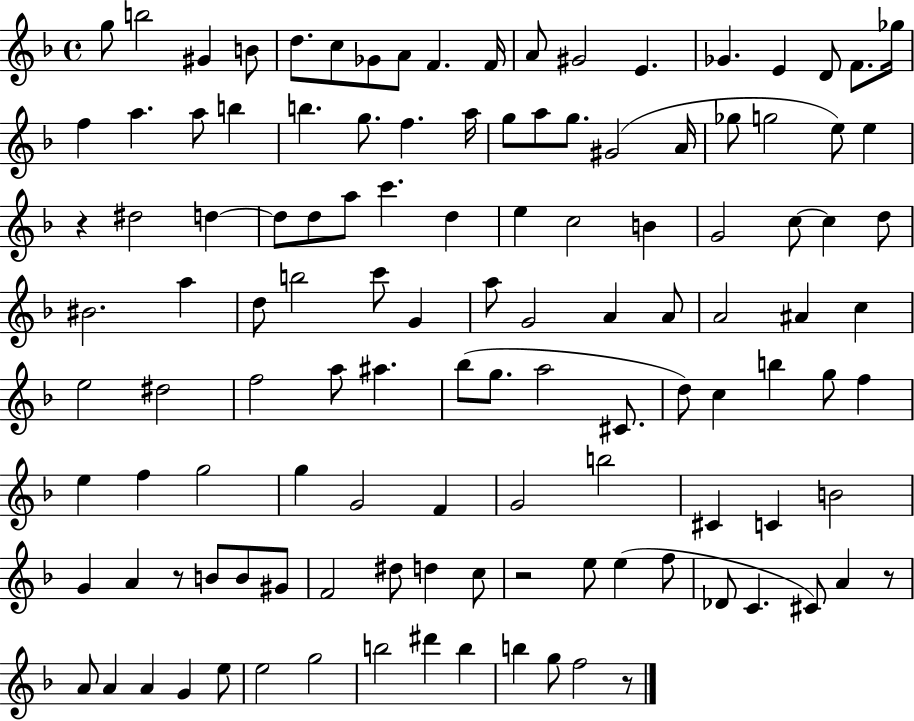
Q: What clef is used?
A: treble